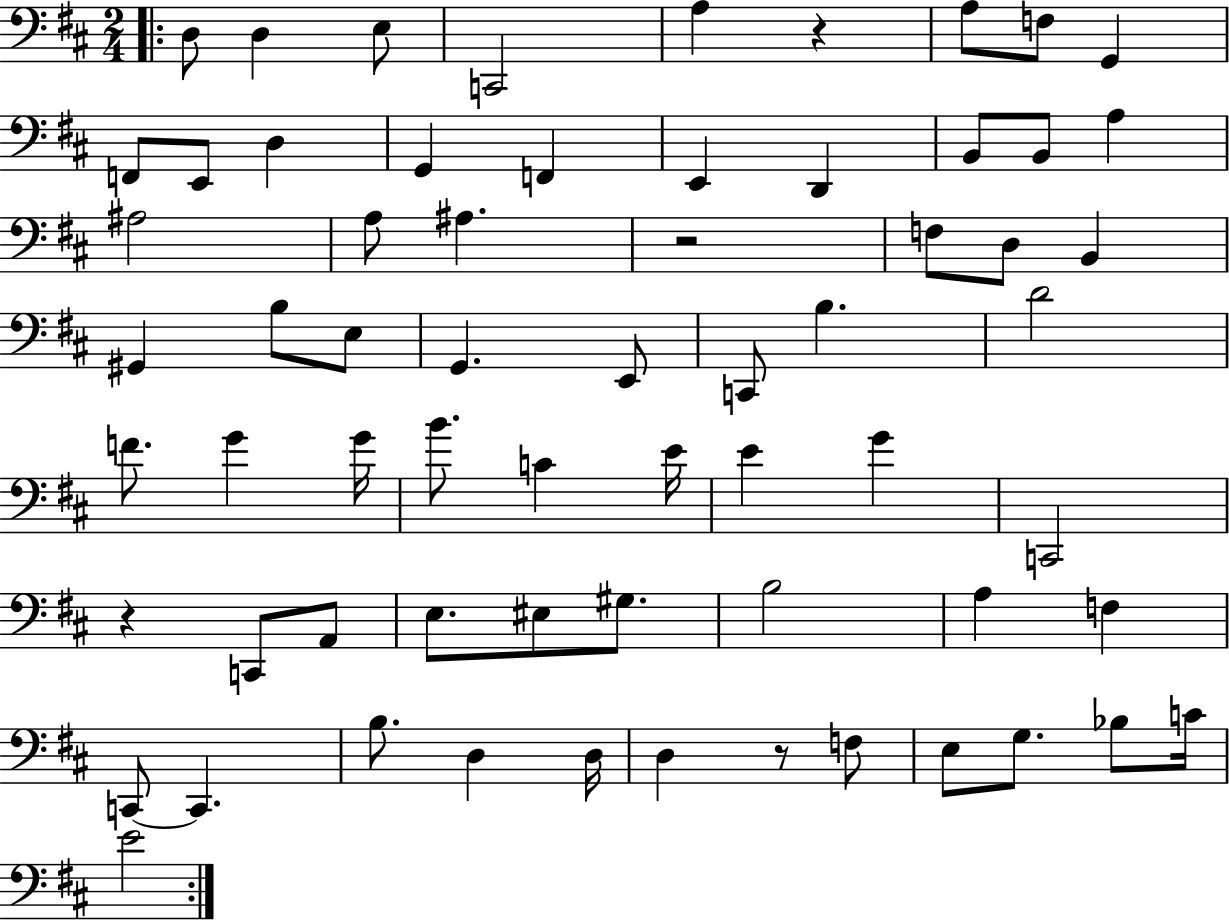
D3/e D3/q E3/e C2/h A3/q R/q A3/e F3/e G2/q F2/e E2/e D3/q G2/q F2/q E2/q D2/q B2/e B2/e A3/q A#3/h A3/e A#3/q. R/h F3/e D3/e B2/q G#2/q B3/e E3/e G2/q. E2/e C2/e B3/q. D4/h F4/e. G4/q G4/s B4/e. C4/q E4/s E4/q G4/q C2/h R/q C2/e A2/e E3/e. E#3/e G#3/e. B3/h A3/q F3/q C2/e C2/q. B3/e. D3/q D3/s D3/q R/e F3/e E3/e G3/e. Bb3/e C4/s E4/h